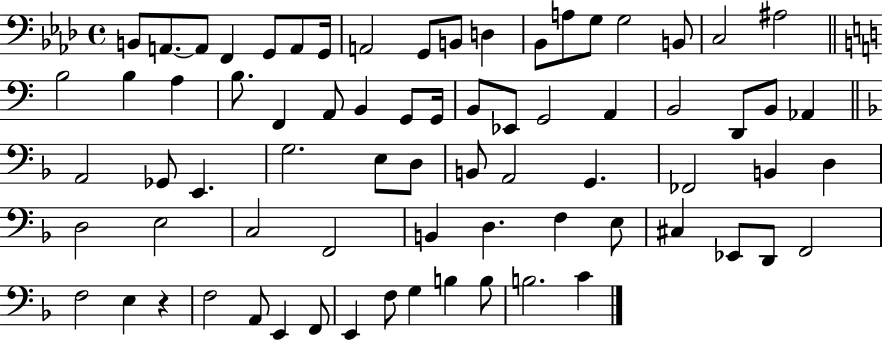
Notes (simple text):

B2/e A2/e. A2/e F2/q G2/e A2/e G2/s A2/h G2/e B2/e D3/q Bb2/e A3/e G3/e G3/h B2/e C3/h A#3/h B3/h B3/q A3/q B3/e. F2/q A2/e B2/q G2/e G2/s B2/e Eb2/e G2/h A2/q B2/h D2/e B2/e Ab2/q A2/h Gb2/e E2/q. G3/h. E3/e D3/e B2/e A2/h G2/q. Fb2/h B2/q D3/q D3/h E3/h C3/h F2/h B2/q D3/q. F3/q E3/e C#3/q Eb2/e D2/e F2/h F3/h E3/q R/q F3/h A2/e E2/q F2/e E2/q F3/e G3/q B3/q B3/e B3/h. C4/q